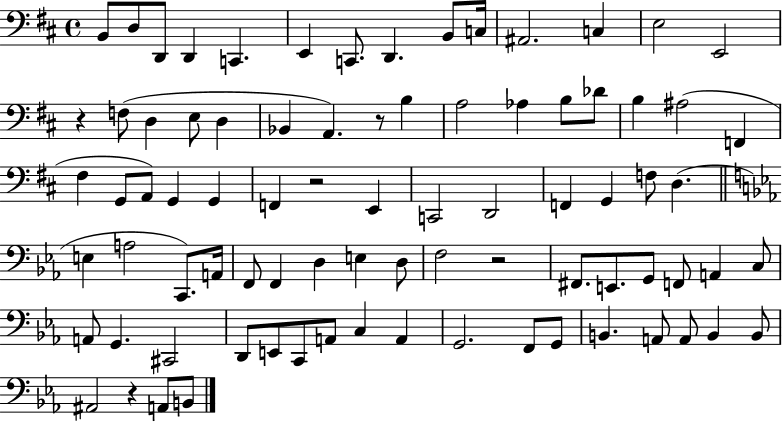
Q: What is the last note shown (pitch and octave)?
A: B2